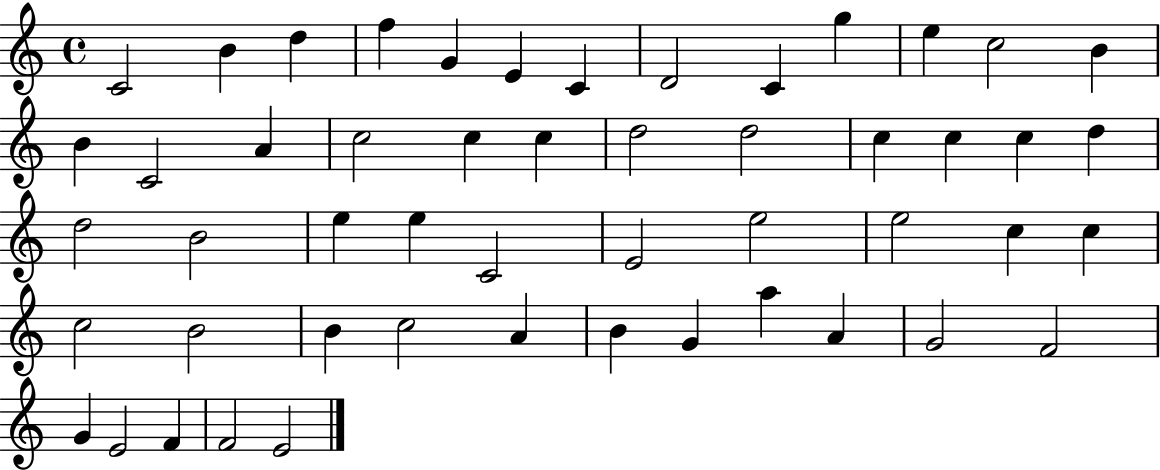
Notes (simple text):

C4/h B4/q D5/q F5/q G4/q E4/q C4/q D4/h C4/q G5/q E5/q C5/h B4/q B4/q C4/h A4/q C5/h C5/q C5/q D5/h D5/h C5/q C5/q C5/q D5/q D5/h B4/h E5/q E5/q C4/h E4/h E5/h E5/h C5/q C5/q C5/h B4/h B4/q C5/h A4/q B4/q G4/q A5/q A4/q G4/h F4/h G4/q E4/h F4/q F4/h E4/h